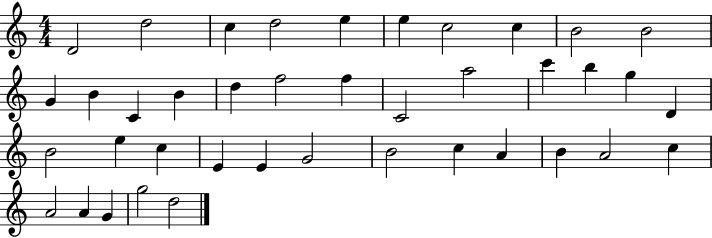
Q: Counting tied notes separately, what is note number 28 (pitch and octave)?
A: E4